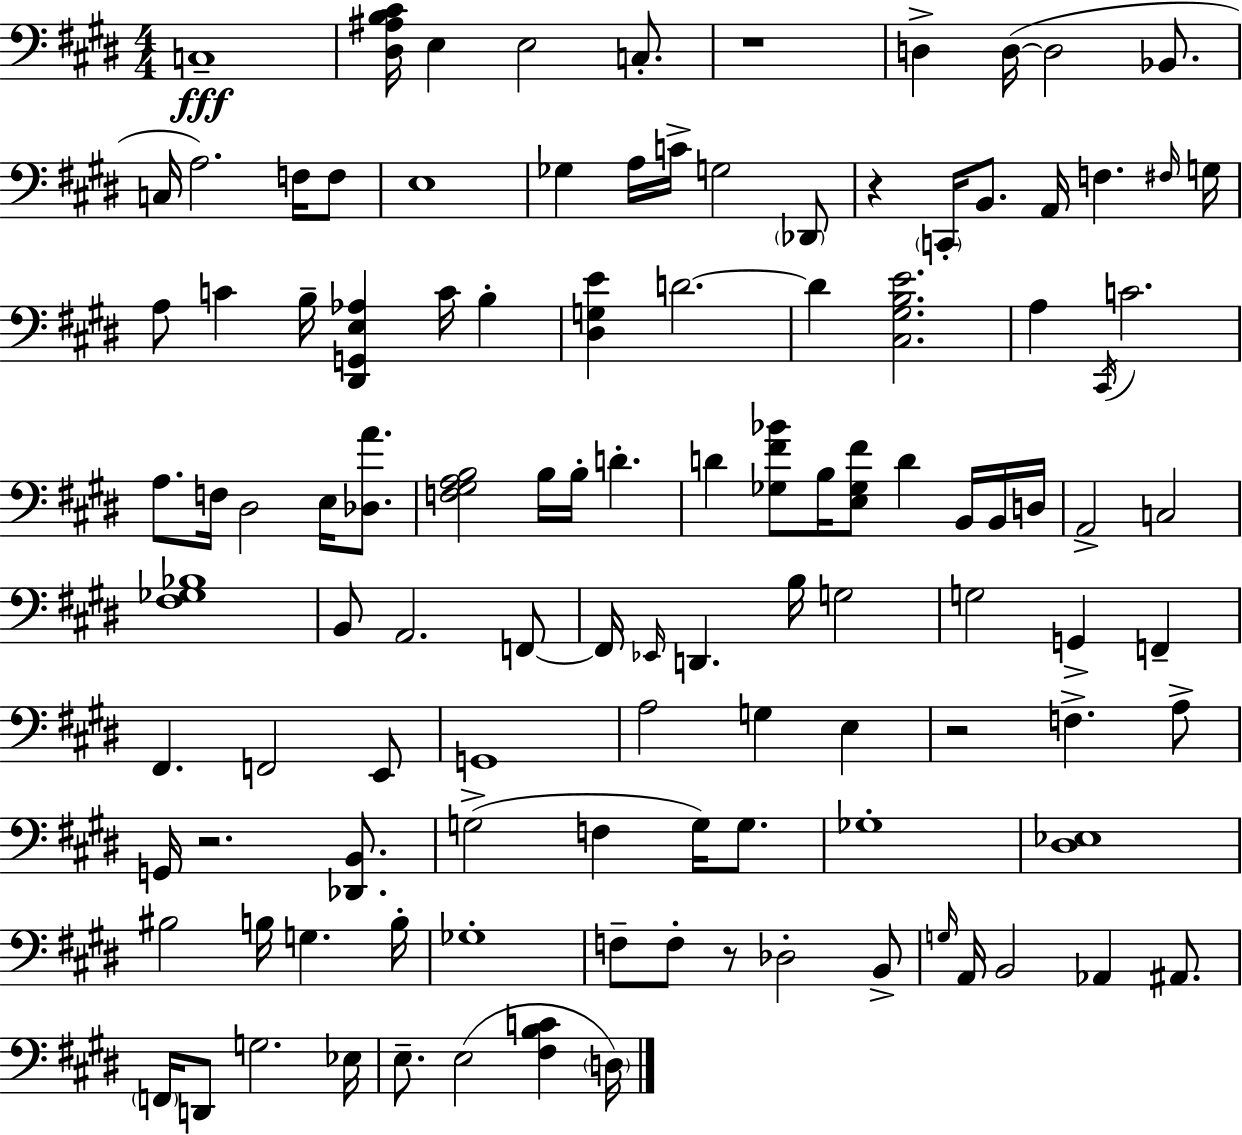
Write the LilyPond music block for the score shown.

{
  \clef bass
  \numericTimeSignature
  \time 4/4
  \key e \major
  c1--\fff | <dis ais b cis'>16 e4 e2 c8.-. | r1 | d4-> d16~( d2 bes,8. | \break c16 a2.) f16 f8 | e1 | ges4 a16 c'16-> g2 \parenthesize des,8 | r4 \parenthesize c,16-. b,8. a,16 f4. \grace { fis16 } g16 | \break a8 c'4 b16-- <dis, g, e aes>4 c'16 b4-. | <dis g e'>4 d'2.~ | d'4 <cis gis b e'>2. | a4 \acciaccatura { cis,16 } c'2. | \break a8. f16 dis2 e16 <des a'>8. | <f gis a b>2 b16 b16-. d'4.-. | d'4 <ges fis' bes'>8 b16 <e ges fis'>8 d'4 b,16 b,16 d16 | a,2-> c2 | \break <fis ges bes>1 | b,8 a,2. f,8~ | f,16 \grace { ees,16 } d,4. b16 g2 | g2 g,4-> f,4-- | \break fis,4. f,2 e,8 | g,1 | a2 g4 e4 | r2 f4.-> a8-> | \break g,16 r2. <des, b,>8. | g2->( f4 g16) g8. | ges1-. | <dis ees>1 | \break bis2 b16 g4. b16-. | ges1-. | f8-- f8-. r8 des2-. b,8-> | \grace { g16 } a,16 b,2 aes,4 ais,8. | \break \parenthesize f,16 d,8 g2. ees16 | e8.-- e2( <fis b c'>4 \parenthesize d16) | \bar "|."
}